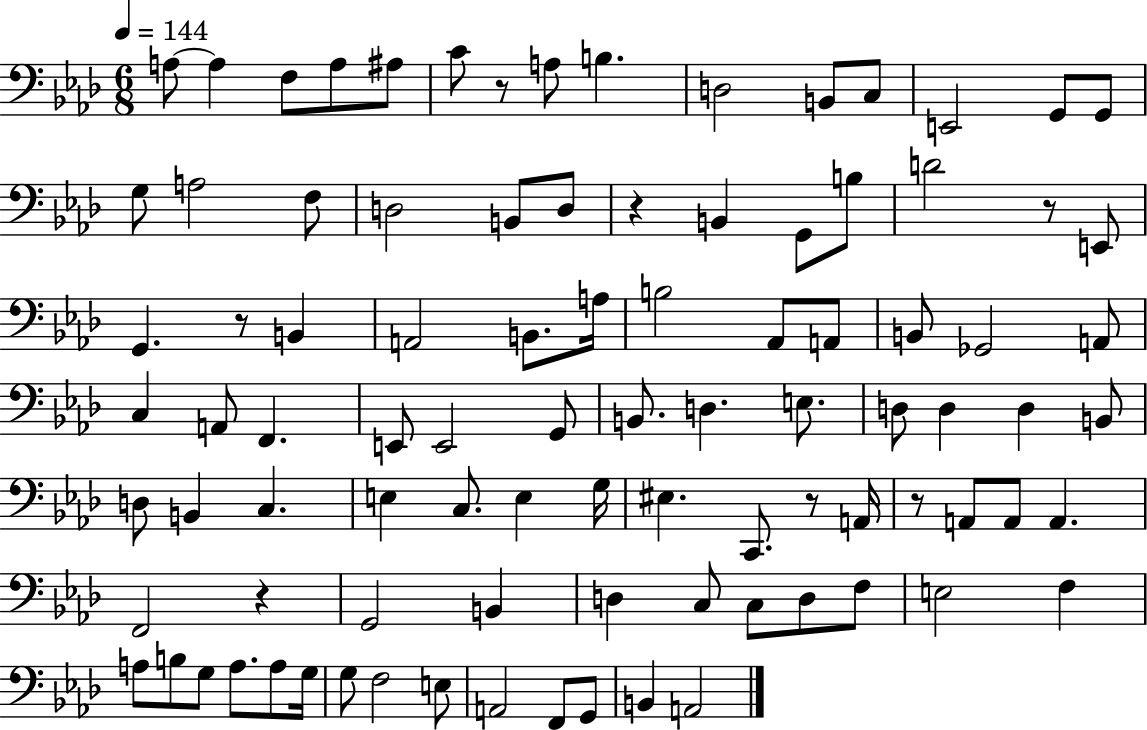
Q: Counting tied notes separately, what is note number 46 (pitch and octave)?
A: D3